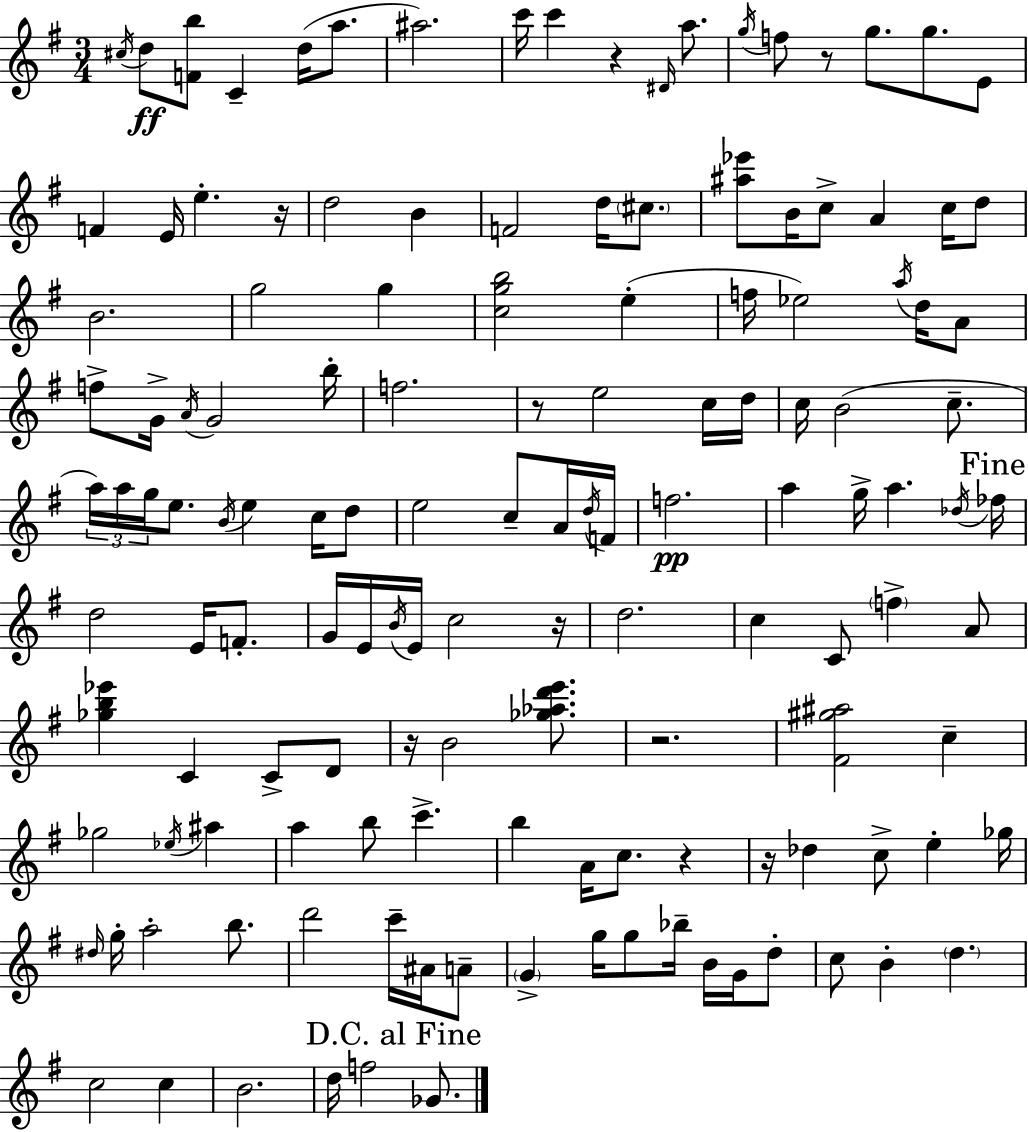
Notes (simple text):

{C#5/s} D5/e [F4,B5]/e C4/q D5/s A5/e. A#5/h. C6/s C6/q R/q {D#4/s} A5/e. {G5/s} F5/e R/e G5/e. G5/e. E4/e F4/q E4/s E5/q. R/s D5/h B4/q F4/h D5/s C#5/e. [A#5,Eb6]/e B4/s C5/e A4/q C5/s D5/e B4/h. G5/h G5/q [C5,G5,B5]/h E5/q F5/s Eb5/h {A5/s} D5/s A4/e F5/e G4/s {A4/s} G4/h B5/s F5/h. R/e E5/h C5/s D5/s C5/s B4/h C5/e. 3(A5/s A5/s G5/s) E5/e. {B4/s} E5/q C5/s D5/e E5/h C5/e A4/s {D5/s} F4/s F5/h. A5/q G5/s A5/q. {Db5/s} Fb5/s D5/h E4/s F4/e. G4/s E4/s {B4/s} E4/s C5/h R/s D5/h. C5/q C4/e F5/q A4/e [Gb5,B5,Eb6]/q C4/q C4/e D4/e R/s B4/h [Gb5,Ab5,D6,E6]/e. R/h. [F#4,G#5,A#5]/h C5/q Gb5/h {Eb5/s} A#5/q A5/q B5/e C6/q. B5/q A4/s C5/e. R/q R/s Db5/q C5/e E5/q Gb5/s {D#5/s} G5/s A5/h B5/e. D6/h C6/s A#4/s A4/e G4/q G5/s G5/e Bb5/s B4/s G4/s D5/e C5/e B4/q D5/q. C5/h C5/q B4/h. D5/s F5/h Gb4/e.